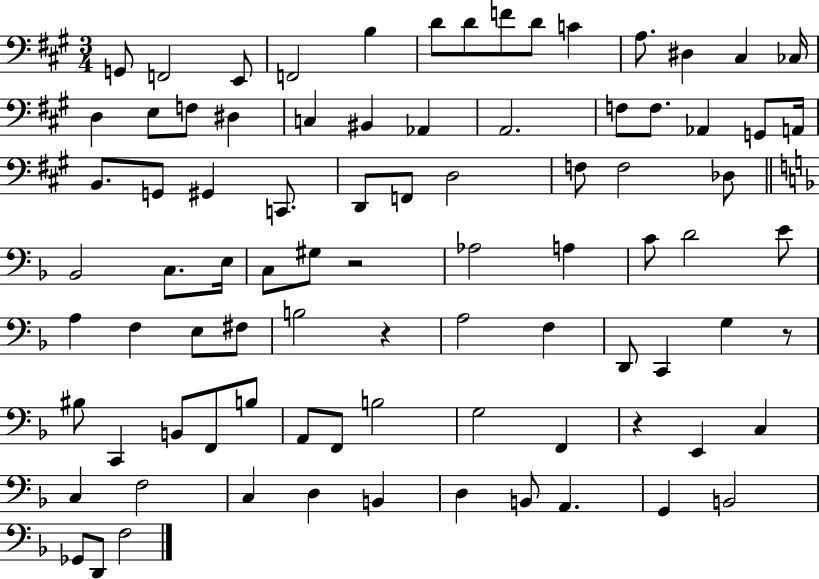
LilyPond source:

{
  \clef bass
  \numericTimeSignature
  \time 3/4
  \key a \major
  g,8 f,2 e,8 | f,2 b4 | d'8 d'8 f'8 d'8 c'4 | a8. dis4 cis4 ces16 | \break d4 e8 f8 dis4 | c4 bis,4 aes,4 | a,2. | f8 f8. aes,4 g,8 a,16 | \break b,8. g,8 gis,4 c,8. | d,8 f,8 d2 | f8 f2 des8 | \bar "||" \break \key f \major bes,2 c8. e16 | c8 gis8 r2 | aes2 a4 | c'8 d'2 e'8 | \break a4 f4 e8 fis8 | b2 r4 | a2 f4 | d,8 c,4 g4 r8 | \break bis8 c,4 b,8 f,8 b8 | a,8 f,8 b2 | g2 f,4 | r4 e,4 c4 | \break c4 f2 | c4 d4 b,4 | d4 b,8 a,4. | g,4 b,2 | \break ges,8 d,8 f2 | \bar "|."
}